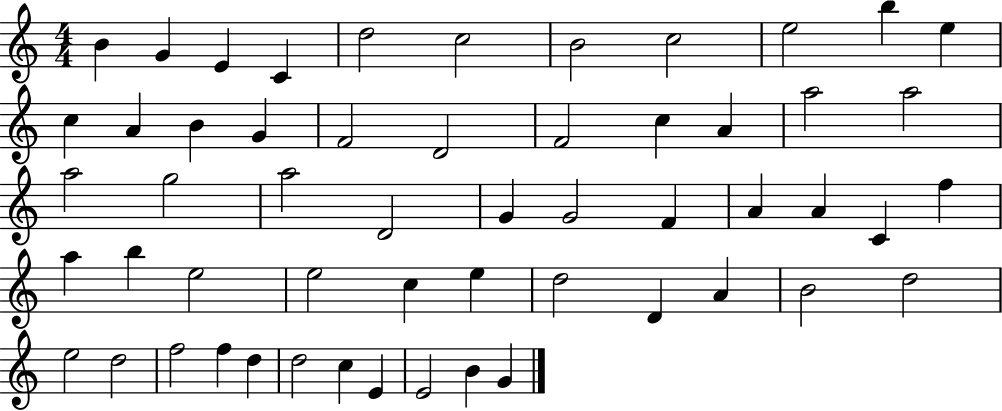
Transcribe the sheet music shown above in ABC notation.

X:1
T:
M:4/4
L:1/8
K:C
B2 G2 E2 C2 | d4 c4 | B4 c4 | e4 b2 e2 |
c2 A2 B2 G2 | F4 D4 | F4 c2 A2 | a4 a4 |
a4 g4 | a4 D4 | G2 G4 F2 | A2 A2 C2 f2 |
a2 b2 e4 | e4 c2 e2 | d4 D2 A2 | B4 d4 |
e4 d4 | f4 f2 d2 | d4 c2 E2 | E4 B2 G2 |]